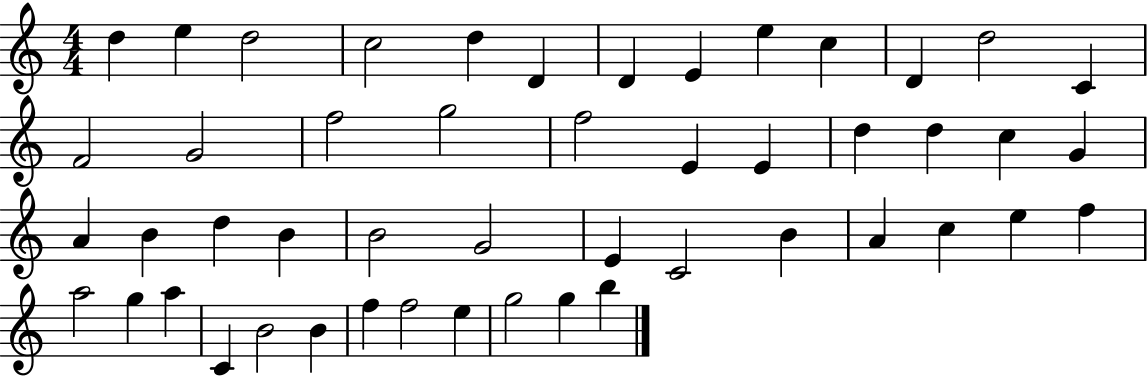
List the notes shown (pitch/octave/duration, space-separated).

D5/q E5/q D5/h C5/h D5/q D4/q D4/q E4/q E5/q C5/q D4/q D5/h C4/q F4/h G4/h F5/h G5/h F5/h E4/q E4/q D5/q D5/q C5/q G4/q A4/q B4/q D5/q B4/q B4/h G4/h E4/q C4/h B4/q A4/q C5/q E5/q F5/q A5/h G5/q A5/q C4/q B4/h B4/q F5/q F5/h E5/q G5/h G5/q B5/q